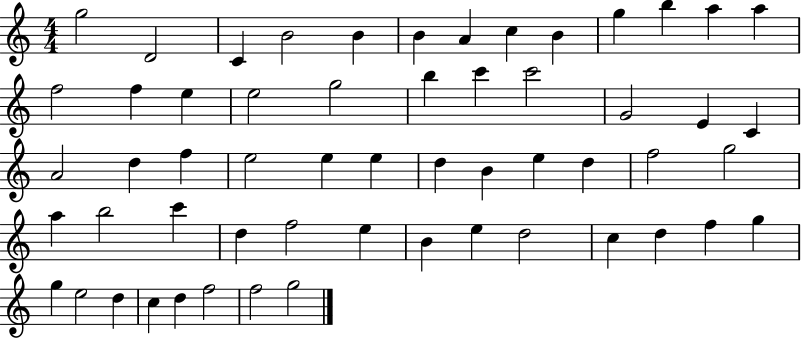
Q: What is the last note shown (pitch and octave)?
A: G5